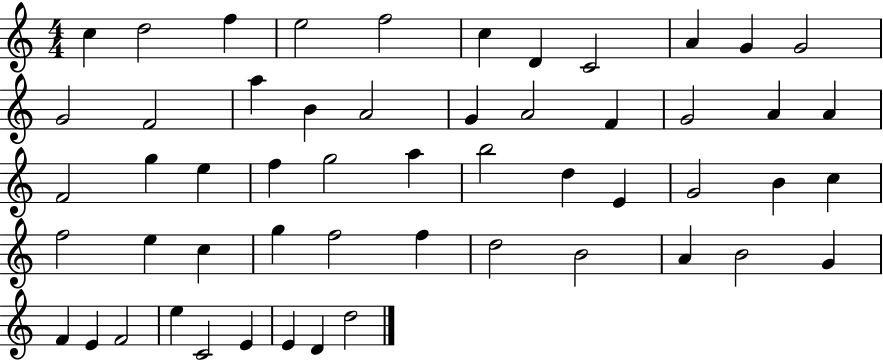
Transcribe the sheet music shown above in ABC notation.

X:1
T:
M:4/4
L:1/8
K:C
c2 d4 f2 | e4 f4 | c2 D2 C4 | A2 G2 G4 |
G4 F4 | a2 B2 A4 | G2 A4 F2 | G4 A2 A2 |
F4 g2 e2 | f2 g4 a2 | b4 d2 E2 | G4 B2 c2 |
f4 e2 c2 | g2 f4 f2 | d4 B4 | A2 B4 G2 |
F2 E2 F4 | e2 C4 E2 | E2 D2 d4 |]